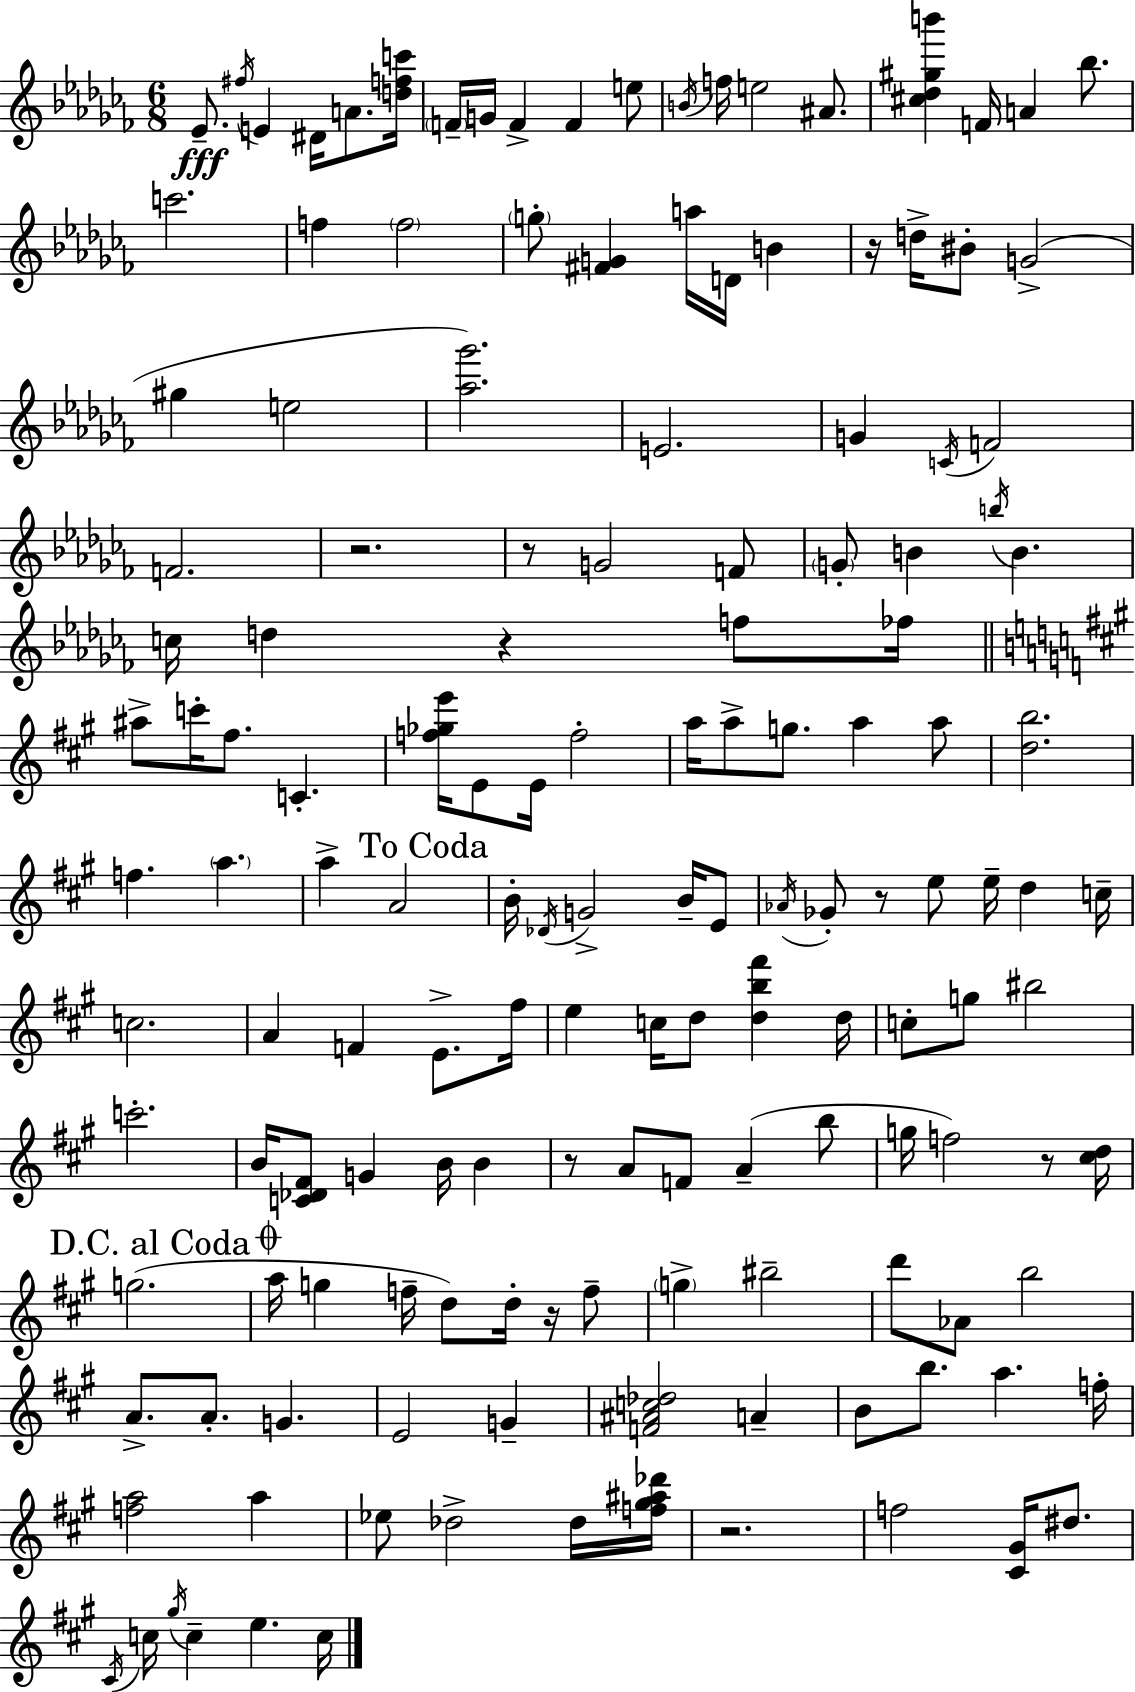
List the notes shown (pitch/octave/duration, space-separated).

Eb4/e. {F#5/s} E4/q D#4/s A4/e. [D5,F5,C6]/s F4/s G4/s F4/q F4/q E5/e {B4/s} F5/s E5/h A#4/e. [C#5,Db5,G#5,B6]/q F4/s A4/q Bb5/e. C6/h. F5/q F5/h G5/e [F#4,G4]/q A5/s D4/s B4/q R/s D5/s B#4/e G4/h G#5/q E5/h [Ab5,Gb6]/h. E4/h. G4/q {C4/s} F4/h F4/h. R/h. R/e G4/h F4/e G4/e B4/q {B5/s} B4/q. C5/s D5/q R/q F5/e Fb5/s A#5/e C6/s F#5/e. C4/q. [F5,Gb5,E6]/s E4/e E4/s F5/h A5/s A5/e G5/e. A5/q A5/e [D5,B5]/h. F5/q. A5/q. A5/q A4/h B4/s {Db4/s} G4/h B4/s E4/e {Ab4/s} Gb4/e R/e E5/e E5/s D5/q C5/s C5/h. A4/q F4/q E4/e. F#5/s E5/q C5/s D5/e [D5,B5,F#6]/q D5/s C5/e G5/e B#5/h C6/h. B4/s [C4,Db4,F#4]/e G4/q B4/s B4/q R/e A4/e F4/e A4/q B5/e G5/s F5/h R/e [C#5,D5]/s G5/h. A5/s G5/q F5/s D5/e D5/s R/s F5/e G5/q B#5/h D6/e Ab4/e B5/h A4/e. A4/e. G4/q. E4/h G4/q [F4,A#4,C5,Db5]/h A4/q B4/e B5/e. A5/q. F5/s [F5,A5]/h A5/q Eb5/e Db5/h Db5/s [F5,G#5,A#5,Db6]/s R/h. F5/h [C#4,G#4]/s D#5/e. {C#4/s} C5/s {G#5/s} C5/q E5/q. C5/s